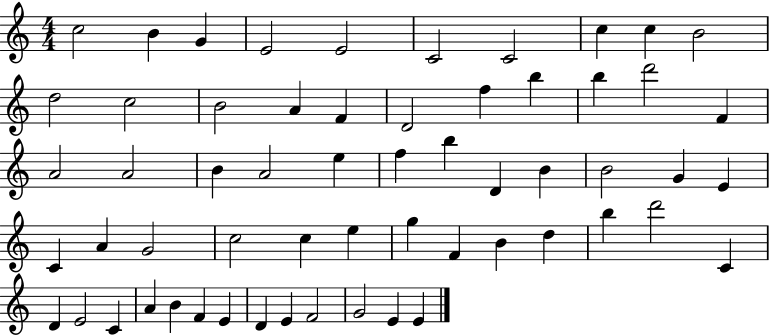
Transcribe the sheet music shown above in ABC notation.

X:1
T:
M:4/4
L:1/8
K:C
c4 B2 G2 | E4 E4 | C4 C4 | c2 c2 B4 |
d4 c4 | B4 A2 F2 | D4 f2 b2 | b2 d'4 F2 |
A4 A4 | B2 A4 e2 | f2 b2 D2 B2 | B4 G2 E2 |
C2 A2 G4 | c4 c2 e2 | g2 F2 B2 d2 | b2 d'4 C2 |
D2 E4 C2 | A2 B2 F2 E2 | D2 E2 F4 | G4 E2 E2 |]